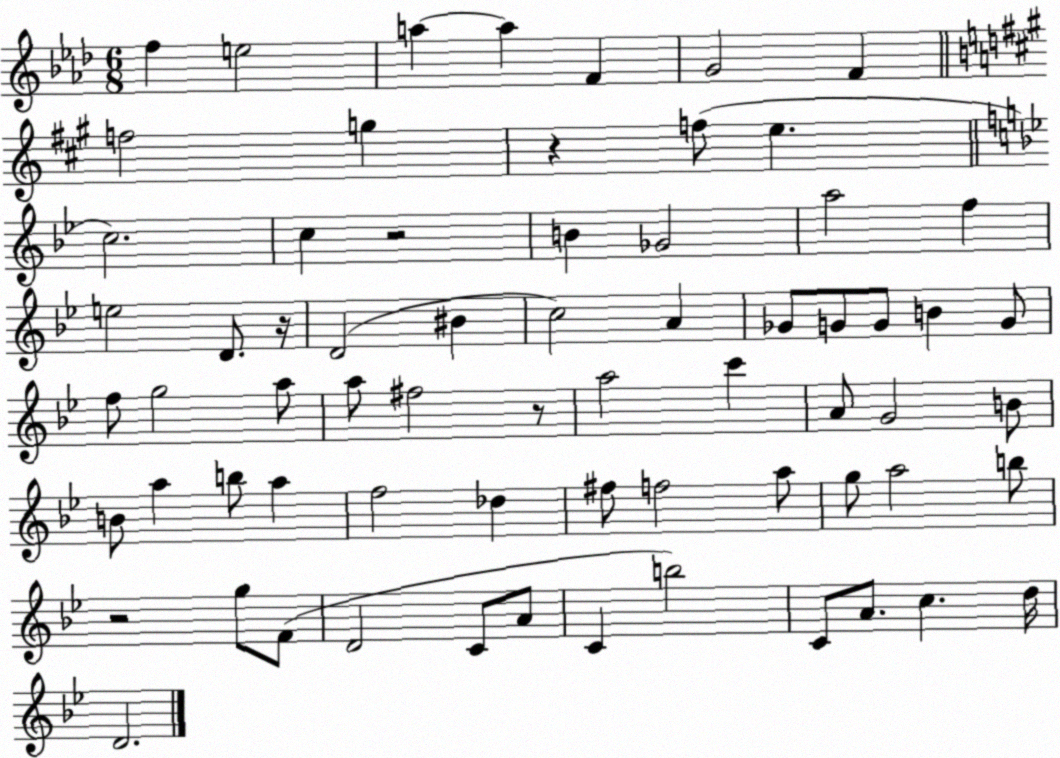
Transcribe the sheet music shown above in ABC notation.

X:1
T:
M:6/8
L:1/8
K:Ab
f2 =e4 | =a2- =a2 F2 | G4 F2 ||
K:A
=f4 =g2 | z2 (=f e3 ||
K:Bb
c6) | c2 z4 | =B2 _G4 | a4 f2 |
=e4 D3/2 z/2 | (D4 ^B2 | c4) A2 | _G =G =G =B2 =G |
f g4 a | a ^f4 z | a4 c'2 | A G4 =B |
=B a2 =b a2 | f4 _d2 | ^f =f4 a | g a4 =b |
z4 g (F | D4 C A | C2 =b4) | C A3/2 c3 d/2 |
D6 |]